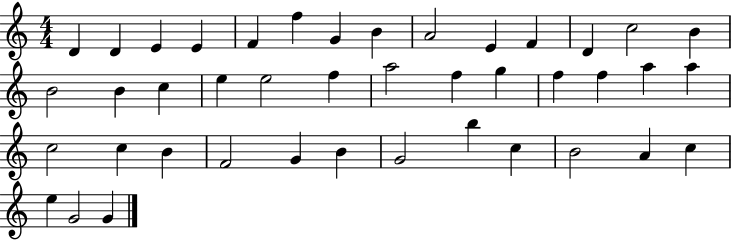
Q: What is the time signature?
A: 4/4